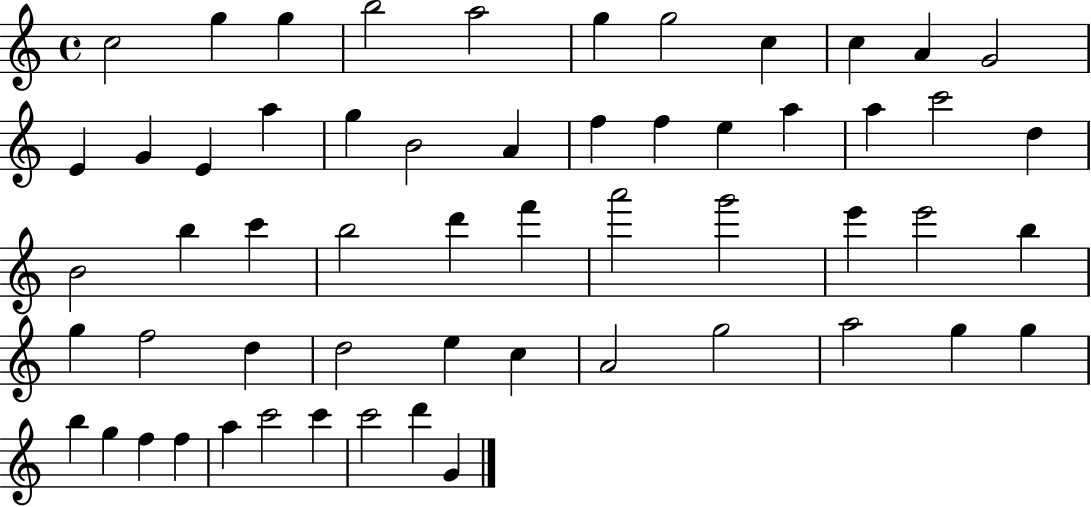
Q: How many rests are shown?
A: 0